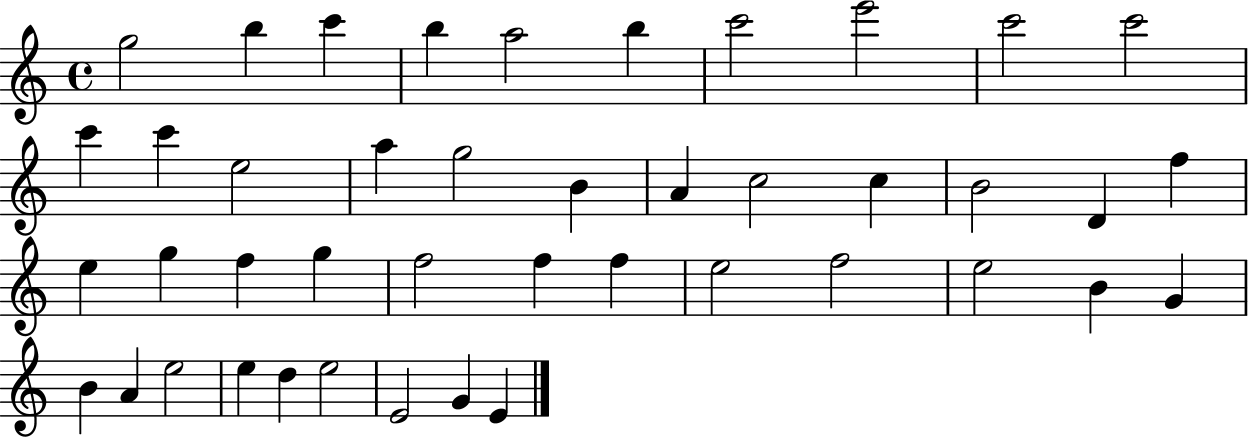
X:1
T:
M:C
L:1/8
K:C
g4 b2 c'2 | b2 a4 b2 | c'4 e'4 | c'4 c'4 |
c'2 c'2 e4 | a2 g4 B2 | A2 c4 c2 | B4 D2 f2 |
e2 g2 f2 g2 | f4 f2 f2 | e4 f4 | e4 B2 G2 |
B2 A2 e4 | e2 d2 e4 | E4 G2 E2 |]